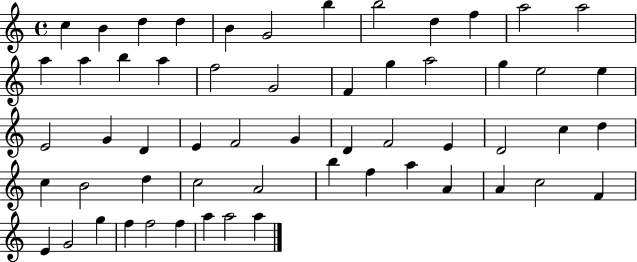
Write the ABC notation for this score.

X:1
T:
M:C
L:1/8
K:C
c2 B2 d2 d2 | B2 G4 b2 | b4 d2 f2 | a4 a4 |
a2 a2 b2 a2 | f4 G4 | F2 g2 a4 | g2 e4 e2 |
E4 G2 D2 | E2 F4 G2 | D2 F4 E2 | D4 c2 d2 |
c2 B4 d2 | c4 A4 | b2 f2 a2 A2 | A2 c4 F2 |
E2 G4 g2 | f2 f4 f2 | a2 a4 a2 |]